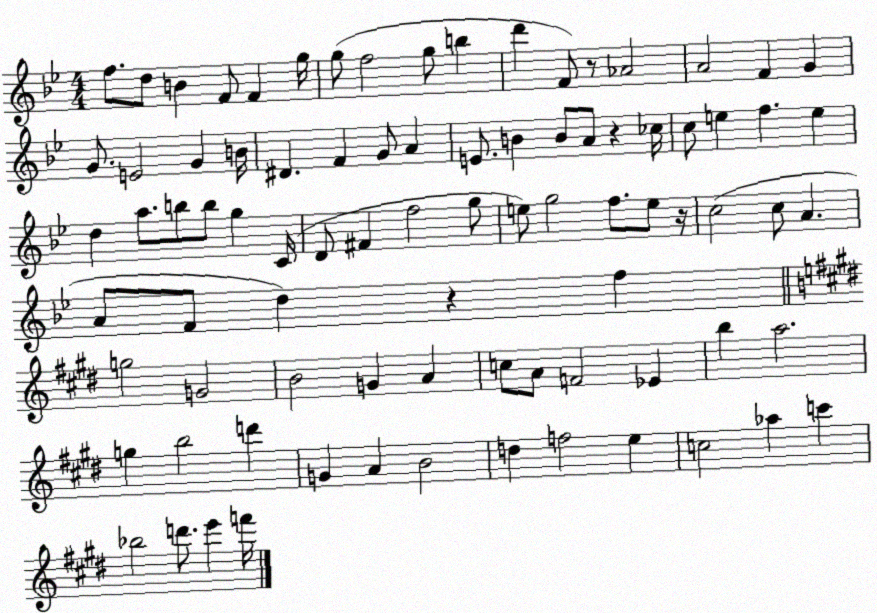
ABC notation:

X:1
T:
M:4/4
L:1/8
K:Bb
f3/2 d =B2 F F2 g/2 | (g f4 g =b2 | d'2 F) z _A4 | A4 F2 G2 |
G3/2 =E4 G2 =B/2 | ^D3 F2 G A2 | =E3/2 =B2 =B A z2 _c/2 | c =e2 f3 =e2 |
d2 a3/2 =b =b g2 (C/2 | D ^F2 =f4 g | =e) g4 f3/2 =e z/2 | (c4 c A3 |
A F d2) z2 f2 ||
K:E
=g4 =G4 | B4 =G2 A2 | =c A =F4 _E2 | b2 a6 |
=g2 b4 =d'2 | =G2 A2 B4 | =d2 =f4 e2 | =c4 _a2 =c'2 |
_b4 =d'3/2 e'2 =f'/2 |]